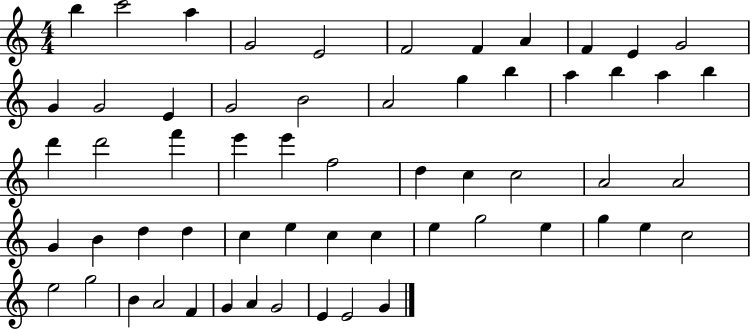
B5/q C6/h A5/q G4/h E4/h F4/h F4/q A4/q F4/q E4/q G4/h G4/q G4/h E4/q G4/h B4/h A4/h G5/q B5/q A5/q B5/q A5/q B5/q D6/q D6/h F6/q E6/q E6/q F5/h D5/q C5/q C5/h A4/h A4/h G4/q B4/q D5/q D5/q C5/q E5/q C5/q C5/q E5/q G5/h E5/q G5/q E5/q C5/h E5/h G5/h B4/q A4/h F4/q G4/q A4/q G4/h E4/q E4/h G4/q